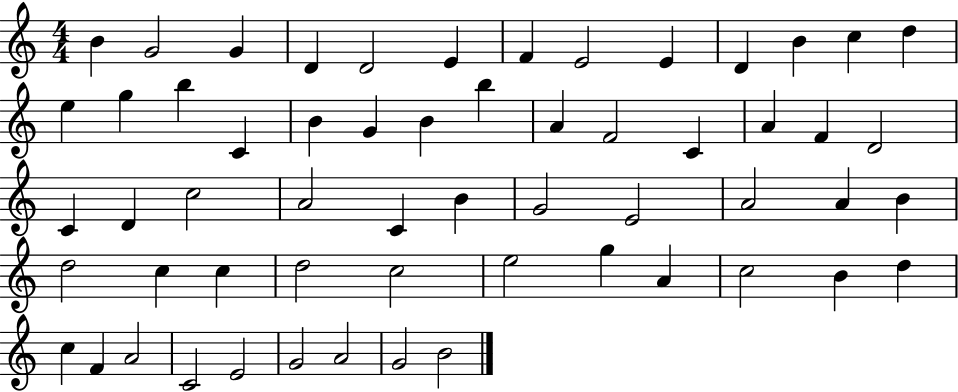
{
  \clef treble
  \numericTimeSignature
  \time 4/4
  \key c \major
  b'4 g'2 g'4 | d'4 d'2 e'4 | f'4 e'2 e'4 | d'4 b'4 c''4 d''4 | \break e''4 g''4 b''4 c'4 | b'4 g'4 b'4 b''4 | a'4 f'2 c'4 | a'4 f'4 d'2 | \break c'4 d'4 c''2 | a'2 c'4 b'4 | g'2 e'2 | a'2 a'4 b'4 | \break d''2 c''4 c''4 | d''2 c''2 | e''2 g''4 a'4 | c''2 b'4 d''4 | \break c''4 f'4 a'2 | c'2 e'2 | g'2 a'2 | g'2 b'2 | \break \bar "|."
}